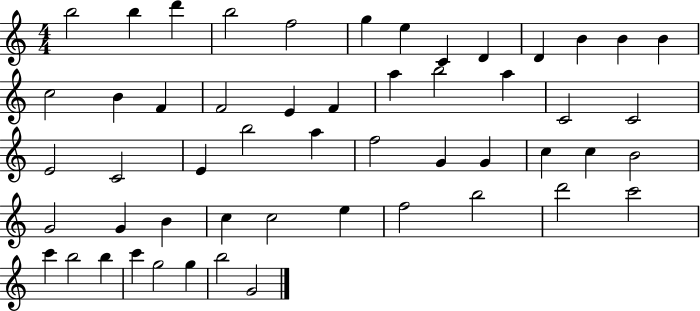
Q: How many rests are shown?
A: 0